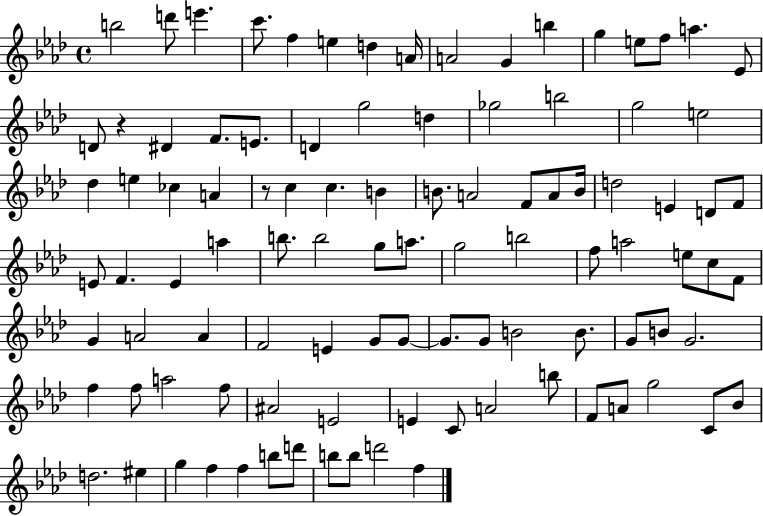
B5/h D6/e E6/q. C6/e. F5/q E5/q D5/q A4/s A4/h G4/q B5/q G5/q E5/e F5/e A5/q. Eb4/e D4/e R/q D#4/q F4/e. E4/e. D4/q G5/h D5/q Gb5/h B5/h G5/h E5/h Db5/q E5/q Cb5/q A4/q R/e C5/q C5/q. B4/q B4/e. A4/h F4/e A4/e B4/s D5/h E4/q D4/e F4/e E4/e F4/q. E4/q A5/q B5/e. B5/h G5/e A5/e. G5/h B5/h F5/e A5/h E5/e C5/e F4/e G4/q A4/h A4/q F4/h E4/q G4/e G4/e G4/e. G4/e B4/h B4/e. G4/e B4/e G4/h. F5/q F5/e A5/h F5/e A#4/h E4/h E4/q C4/e A4/h B5/e F4/e A4/e G5/h C4/e Bb4/e D5/h. E#5/q G5/q F5/q F5/q B5/e D6/e B5/e B5/e D6/h F5/q